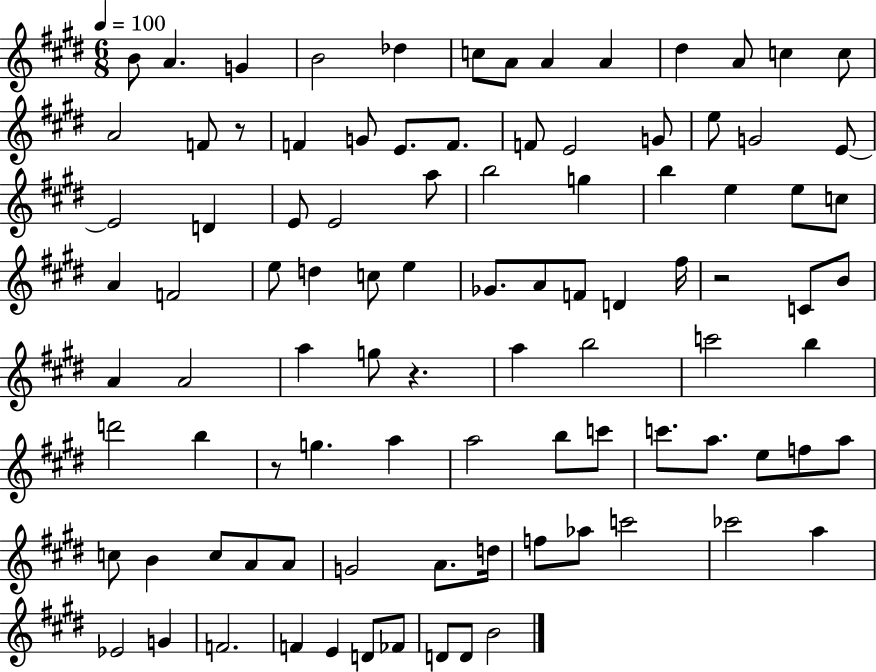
{
  \clef treble
  \numericTimeSignature
  \time 6/8
  \key e \major
  \tempo 4 = 100
  b'8 a'4. g'4 | b'2 des''4 | c''8 a'8 a'4 a'4 | dis''4 a'8 c''4 c''8 | \break a'2 f'8 r8 | f'4 g'8 e'8. f'8. | f'8 e'2 g'8 | e''8 g'2 e'8~ | \break e'2 d'4 | e'8 e'2 a''8 | b''2 g''4 | b''4 e''4 e''8 c''8 | \break a'4 f'2 | e''8 d''4 c''8 e''4 | ges'8. a'8 f'8 d'4 fis''16 | r2 c'8 b'8 | \break a'4 a'2 | a''4 g''8 r4. | a''4 b''2 | c'''2 b''4 | \break d'''2 b''4 | r8 g''4. a''4 | a''2 b''8 c'''8 | c'''8. a''8. e''8 f''8 a''8 | \break c''8 b'4 c''8 a'8 a'8 | g'2 a'8. d''16 | f''8 aes''8 c'''2 | ces'''2 a''4 | \break ees'2 g'4 | f'2. | f'4 e'4 d'8 fes'8 | d'8 d'8 b'2 | \break \bar "|."
}